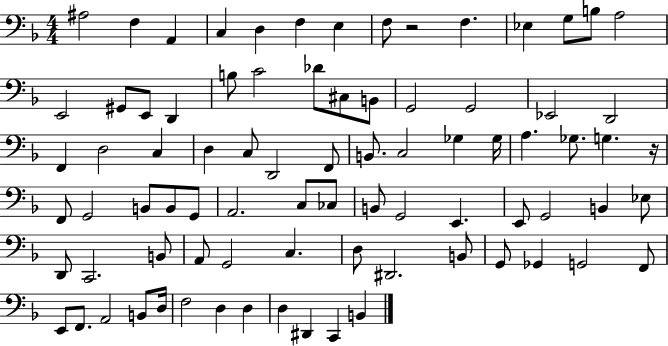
{
  \clef bass
  \numericTimeSignature
  \time 4/4
  \key f \major
  ais2 f4 a,4 | c4 d4 f4 e4 | f8 r2 f4. | ees4 g8 b8 a2 | \break e,2 gis,8 e,8 d,4 | b8 c'2 des'8 cis8 b,8 | g,2 g,2 | ees,2 d,2 | \break f,4 d2 c4 | d4 c8 d,2 f,8 | b,8. c2 ges4 ges16 | a4. ges8. g4. r16 | \break f,8 g,2 b,8 b,8 g,8 | a,2. c8 ces8 | b,8 g,2 e,4. | e,8 g,2 b,4 ees8 | \break d,8 c,2. b,8 | a,8 g,2 c4. | d8 dis,2. b,8 | g,8 ges,4 g,2 f,8 | \break e,8 f,8. a,2 b,8 d16 | f2 d4 d4 | d4 dis,4 c,4 b,4 | \bar "|."
}